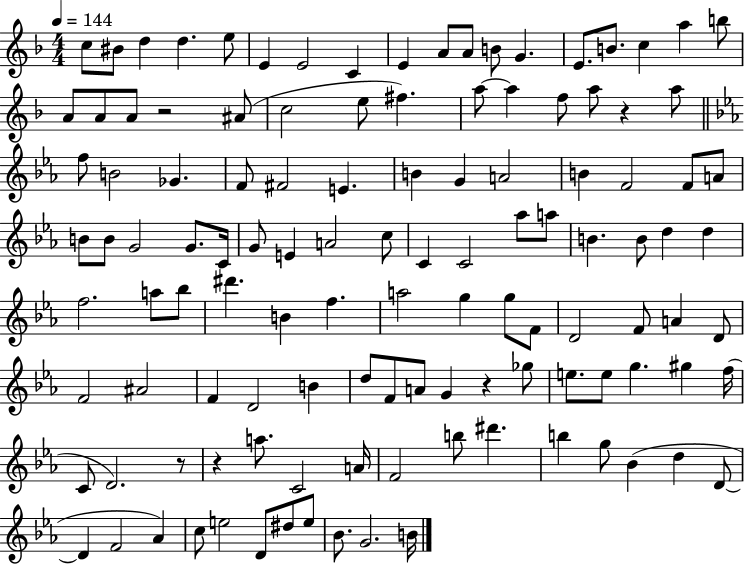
{
  \clef treble
  \numericTimeSignature
  \time 4/4
  \key f \major
  \tempo 4 = 144
  c''8 bis'8 d''4 d''4. e''8 | e'4 e'2 c'4 | e'4 a'8 a'8 b'8 g'4. | e'8. b'8. c''4 a''4 b''8 | \break a'8 a'8 a'8 r2 ais'8( | c''2 e''8 fis''4.) | a''8~ a''4 f''8 a''8 r4 a''8 | \bar "||" \break \key ees \major f''8 b'2 ges'4. | f'8 fis'2 e'4. | b'4 g'4 a'2 | b'4 f'2 f'8 a'8 | \break b'8 b'8 g'2 g'8. c'16 | g'8 e'4 a'2 c''8 | c'4 c'2 aes''8 a''8 | b'4. b'8 d''4 d''4 | \break f''2. a''8 bes''8 | dis'''4. b'4 f''4. | a''2 g''4 g''8 f'8 | d'2 f'8 a'4 d'8 | \break f'2 ais'2 | f'4 d'2 b'4 | d''8 f'8 a'8 g'4 r4 ges''8 | e''8. e''8 g''4. gis''4 f''16( | \break c'8 d'2.) r8 | r4 a''8. c'2 a'16 | f'2 b''8 dis'''4. | b''4 g''8 bes'4( d''4 d'8~ | \break d'4 f'2 aes'4) | c''8 e''2 d'8 dis''8 e''8 | bes'8. g'2. b'16 | \bar "|."
}